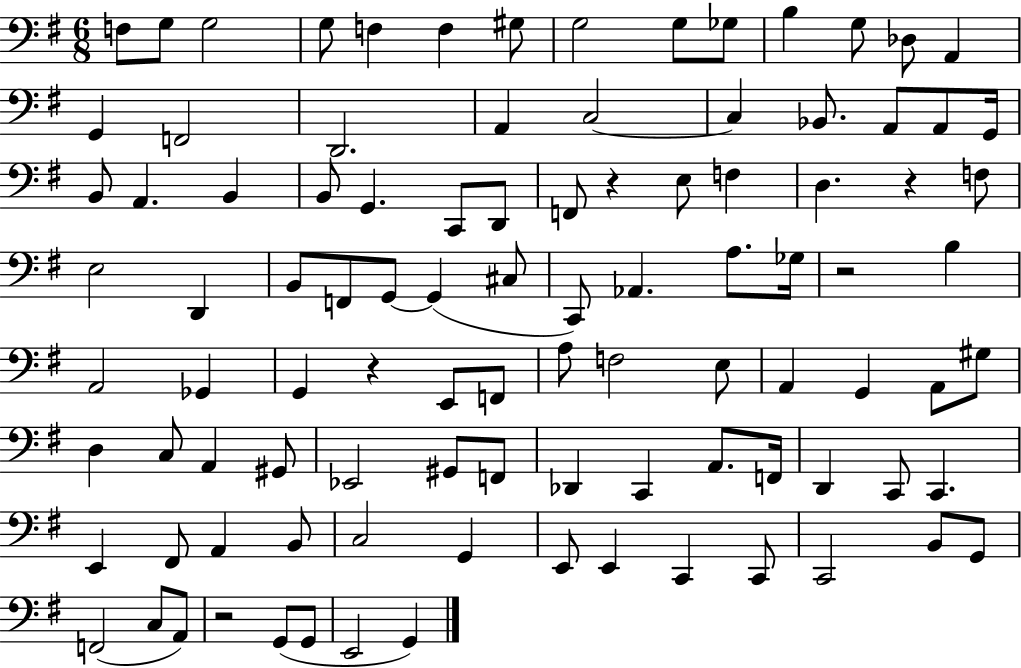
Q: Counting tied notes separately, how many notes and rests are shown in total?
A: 99